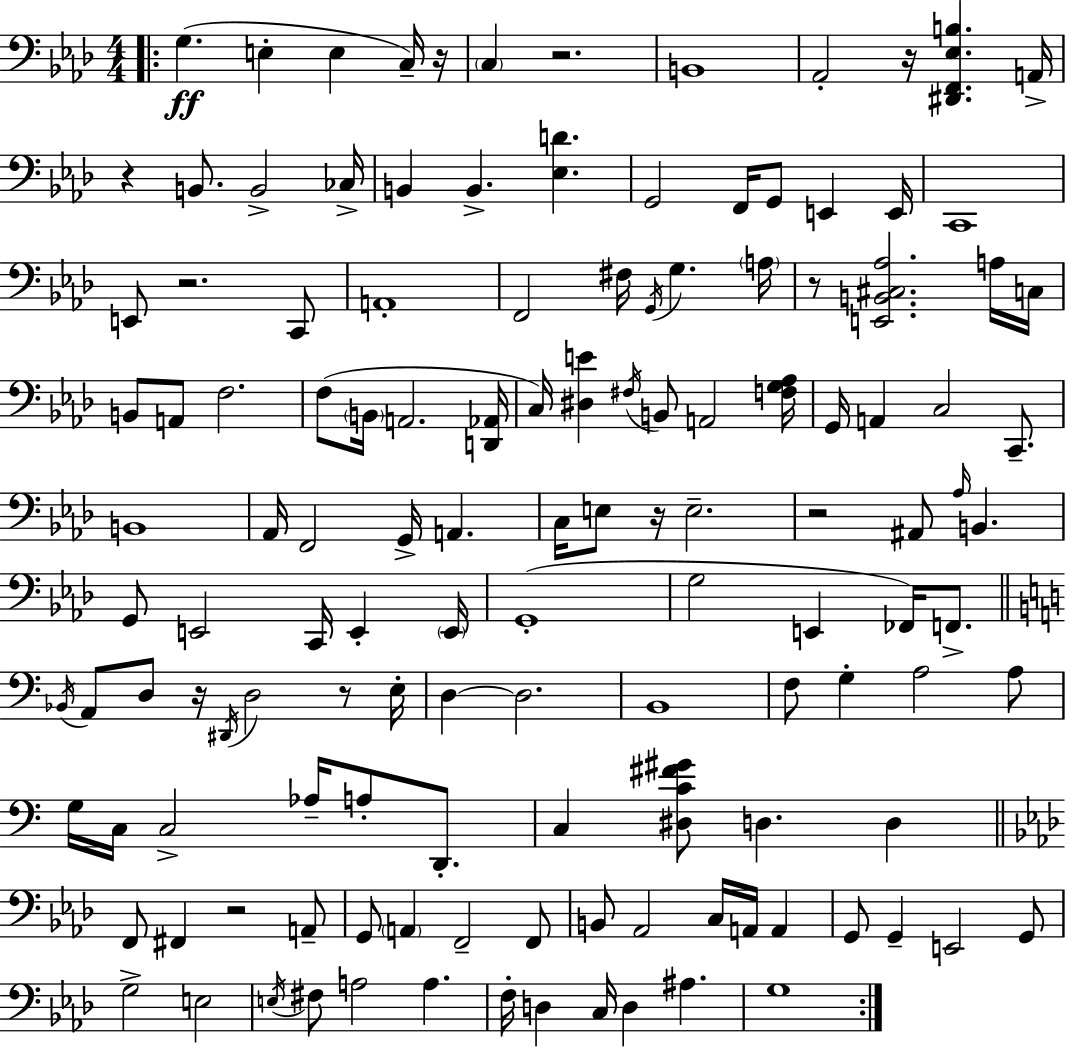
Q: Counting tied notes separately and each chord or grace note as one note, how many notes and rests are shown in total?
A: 132